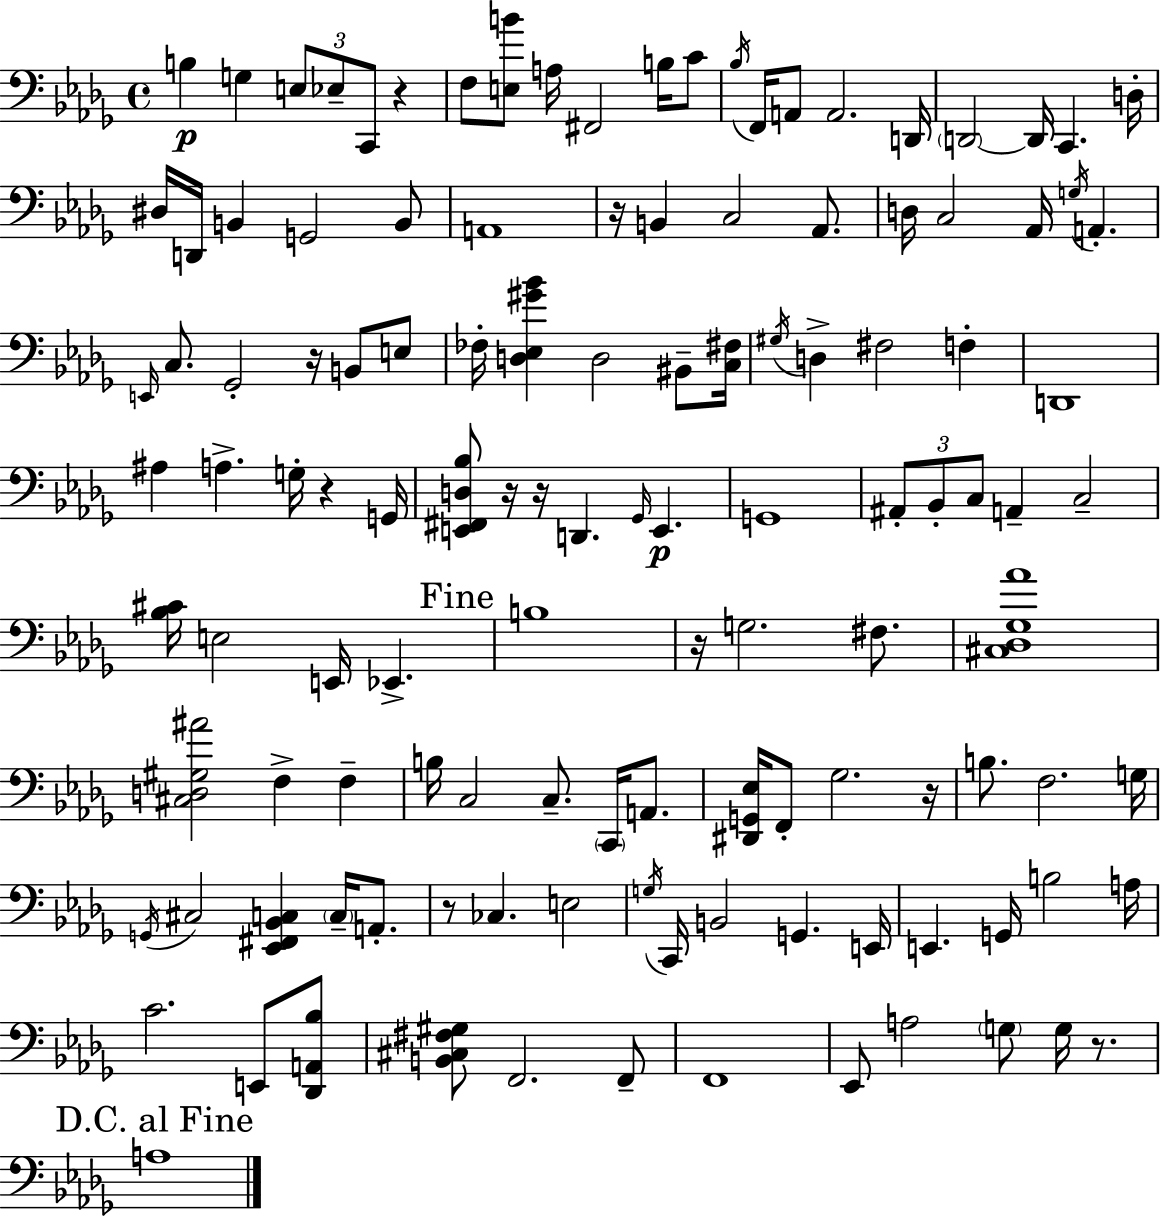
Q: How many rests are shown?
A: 10